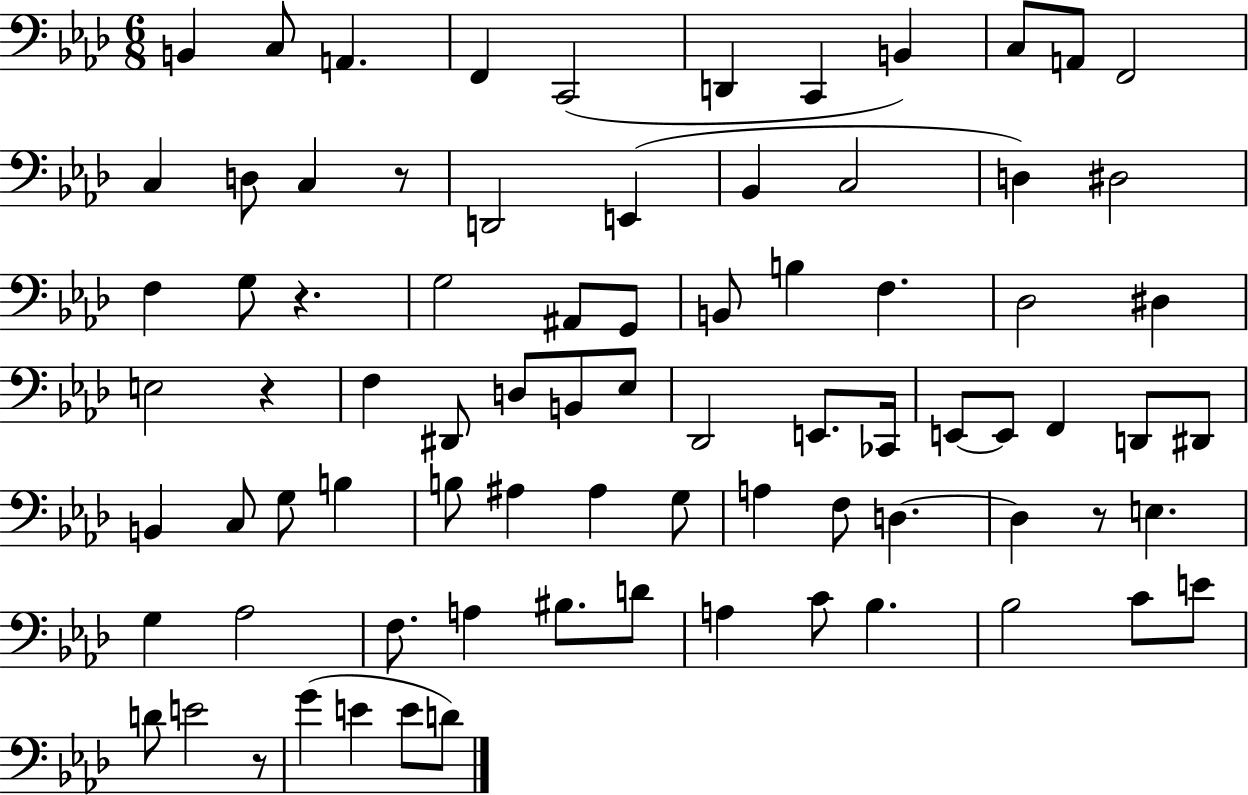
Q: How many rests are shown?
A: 5